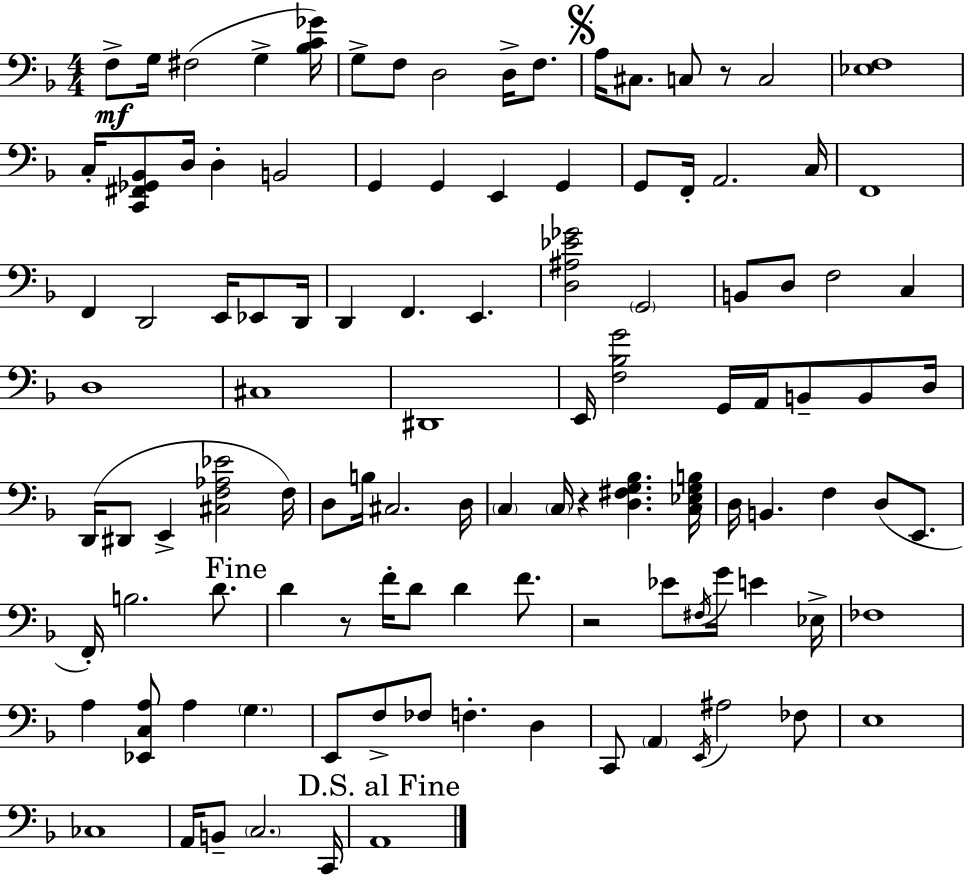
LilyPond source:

{
  \clef bass
  \numericTimeSignature
  \time 4/4
  \key d \minor
  f8->\mf g16 fis2( g4-> <bes c' ges'>16) | g8-> f8 d2 d16-> f8. | \mark \markup { \musicglyph "scripts.segno" } a16 cis8. c8 r8 c2 | <ees f>1 | \break c16-. <c, fis, ges, bes,>8 d16 d4-. b,2 | g,4 g,4 e,4 g,4 | g,8 f,16-. a,2. c16 | f,1 | \break f,4 d,2 e,16 ees,8 d,16 | d,4 f,4. e,4. | <d ais ees' ges'>2 \parenthesize g,2 | b,8 d8 f2 c4 | \break d1 | cis1 | dis,1 | e,16 <f bes g'>2 g,16 a,16 b,8-- b,8 d16 | \break d,16( dis,8 e,4-> <cis f aes ees'>2 f16) | d8 b16 cis2. d16 | \parenthesize c4 \parenthesize c16 r4 <d fis g bes>4. <c ees g b>16 | d16 b,4. f4 d8( e,8. | \break f,16-.) b2. d'8. | \once \override Score.RehearsalMark.break-visibility = #begin-of-line-invisible \once \override Score.RehearsalMark.self-alignment-X = #RIGHT \mark "Fine" d'4 r8 f'16-. d'8 d'4 f'8. | r2 ees'8 \acciaccatura { fis16 } g'16 e'4 ees16-> | fes1 | \break a4 <ees, c a>8 a4 \parenthesize g4. | e,8 f8-> fes8 f4.-. d4 | c,8 \parenthesize a,4 \acciaccatura { e,16 } ais2 fes8 | e1 | \break ces1 | a,16 b,8-- \parenthesize c2. c,16 | a,1 | \once \override Score.RehearsalMark.break-visibility = #begin-of-line-invisible \once \override Score.RehearsalMark.self-alignment-X = #RIGHT \mark "D.S. al Fine" \bar "|."
}